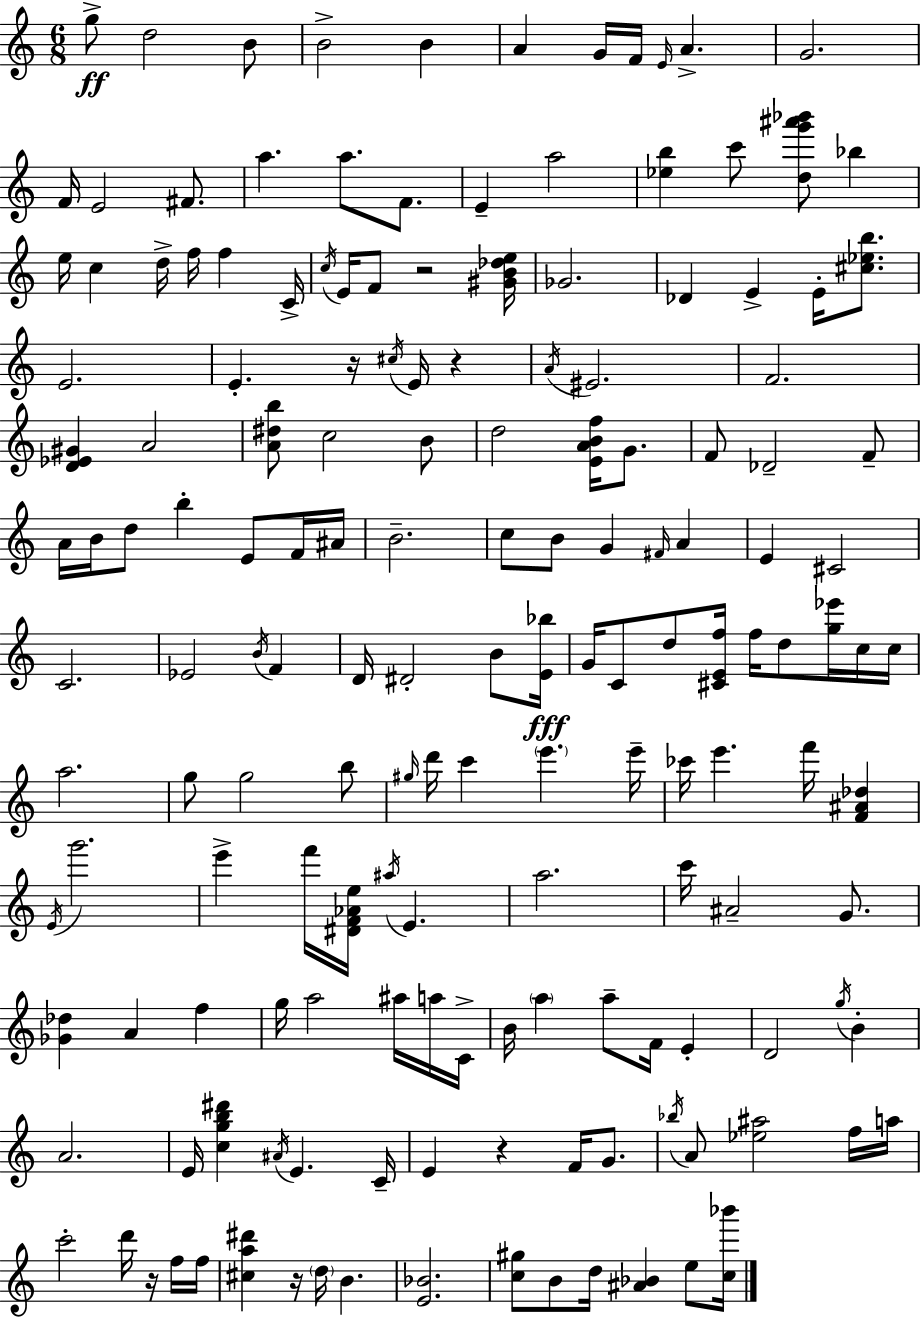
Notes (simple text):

G5/e D5/h B4/e B4/h B4/q A4/q G4/s F4/s {E4/s} A4/q. G4/h. F4/s E4/h F#4/e. A5/q. A5/e. F4/e. E4/q A5/h [Eb5,B5]/q C6/e [D5,G6,A#6,Bb6]/e Bb5/q E5/s C5/q D5/s F5/s F5/q C4/s {C5/s} E4/s F4/e R/h [G#4,B4,Db5,E5]/s Gb4/h. Db4/q E4/q E4/s [C#5,Eb5,B5]/e. E4/h. E4/q. R/s {C#5/s} E4/s R/q {A4/s} E#4/h. F4/h. [D4,Eb4,G#4]/q A4/h [A4,D#5,B5]/e C5/h B4/e D5/h [E4,A4,B4,F5]/s G4/e. F4/e Db4/h F4/e A4/s B4/s D5/e B5/q E4/e F4/s A#4/s B4/h. C5/e B4/e G4/q {F#4/s} A4/q E4/q C#4/h C4/h. Eb4/h {B4/s} F4/q D4/s D#4/h B4/e [E4,Bb5]/s G4/s C4/e D5/e [C#4,E4,F5]/s F5/s D5/e [G5,Eb6]/s C5/s C5/s A5/h. G5/e G5/h B5/e {G#5/s} D6/s C6/q E6/q. E6/s Cb6/s E6/q. F6/s [F4,A#4,Db5]/q {E4/s} G6/h. E6/q F6/s [D#4,F4,Ab4,E5]/s {A#5/s} E4/q. A5/h. C6/s A#4/h G4/e. [Gb4,Db5]/q A4/q F5/q G5/s A5/h A#5/s A5/s C4/s B4/s A5/q A5/e F4/s E4/q D4/h {G5/s} B4/q A4/h. E4/s [C5,G5,B5,D#6]/q {A#4/s} E4/q. C4/s E4/q R/q F4/s G4/e. {Bb5/s} A4/e [Eb5,A#5]/h F5/s A5/s C6/h D6/s R/s F5/s F5/s [C#5,A5,D#6]/q R/s D5/s B4/q. [E4,Bb4]/h. [C5,G#5]/e B4/e D5/s [A#4,Bb4]/q E5/e [C5,Bb6]/s